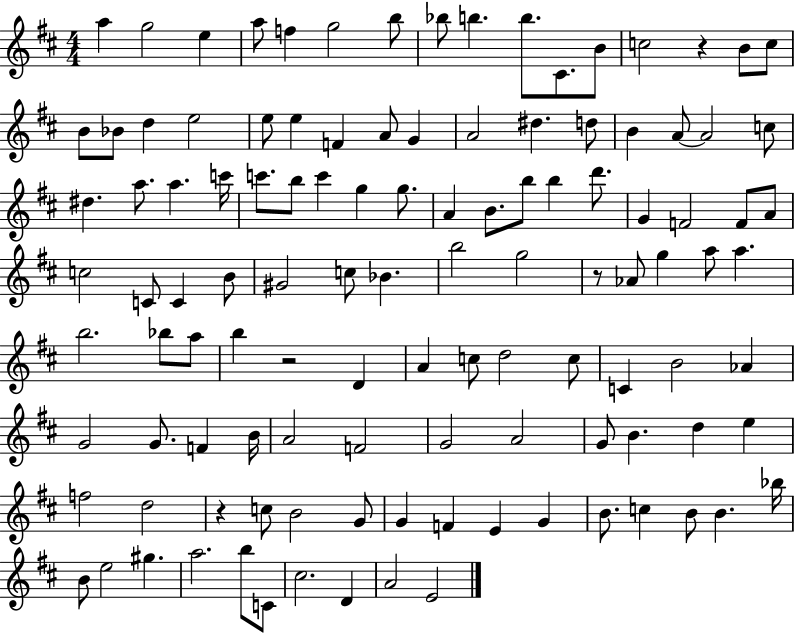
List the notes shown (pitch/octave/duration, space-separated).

A5/q G5/h E5/q A5/e F5/q G5/h B5/e Bb5/e B5/q. B5/e. C#4/e. B4/e C5/h R/q B4/e C5/e B4/e Bb4/e D5/q E5/h E5/e E5/q F4/q A4/e G4/q A4/h D#5/q. D5/e B4/q A4/e A4/h C5/e D#5/q. A5/e. A5/q. C6/s C6/e. B5/e C6/q G5/q G5/e. A4/q B4/e. B5/e B5/q D6/e. G4/q F4/h F4/e A4/e C5/h C4/e C4/q B4/e G#4/h C5/e Bb4/q. B5/h G5/h R/e Ab4/e G5/q A5/e A5/q. B5/h. Bb5/e A5/e B5/q R/h D4/q A4/q C5/e D5/h C5/e C4/q B4/h Ab4/q G4/h G4/e. F4/q B4/s A4/h F4/h G4/h A4/h G4/e B4/q. D5/q E5/q F5/h D5/h R/q C5/e B4/h G4/e G4/q F4/q E4/q G4/q B4/e. C5/q B4/e B4/q. Bb5/s B4/e E5/h G#5/q. A5/h. B5/e C4/e C#5/h. D4/q A4/h E4/h